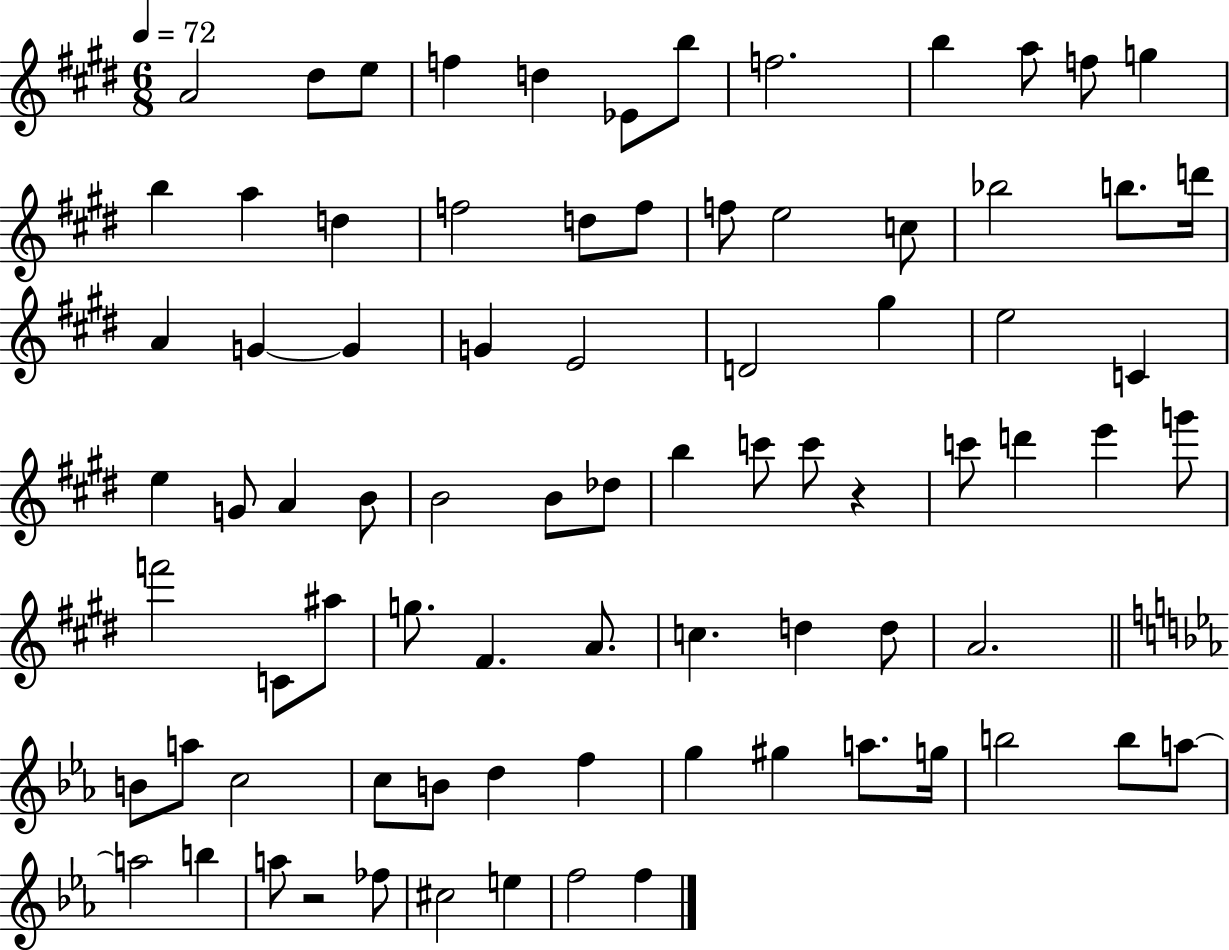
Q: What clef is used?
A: treble